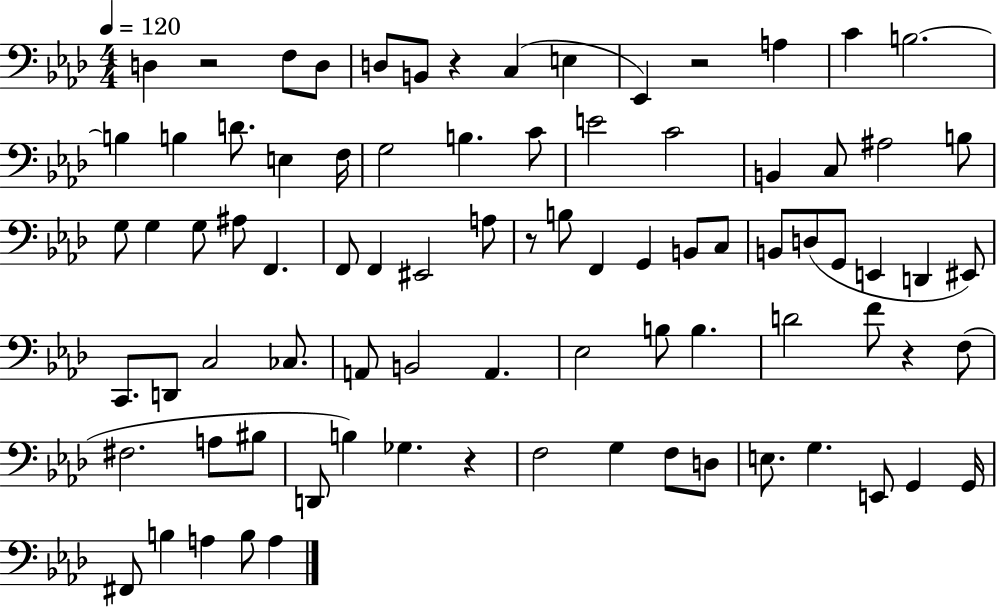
X:1
T:
M:4/4
L:1/8
Q:1/4=120
K:Ab clef=bass
=D,2 z4 F, =D, | =D, =B,, z2 (C,2 =E,2 | E,,2) z4 =A,2 | C2 =B,6- |
=B,2 =B,2 =D3/2 =E,2 F,/2 | G,4 =B,3 C | =E4 C4 | =B,,2 C, ^A,4 =B, |
G, G,2 G, ^A, F,,3 | F,, F,,2 ^E,,4 =A, | z =B, F,,2 G,,2 =B,, C, | =B,, (=D, G,, =E,,2 =D,,2 ^E,,) |
C,,3/2 =D,, C,4 _C,3/2 | =A,, =B,,4 =A,,3 | E,4 =B, =B,3 | =D4 F z2 (F, |
^F,6 =A, ^B, | =D,, =B,2) _G,3 z2 | F,4 G,2 F, =D, | =E,3/2 G,3 =E,, G,,2 G,,/2 |
^F,, =B,2 =A,2 =B, =A,2 |]